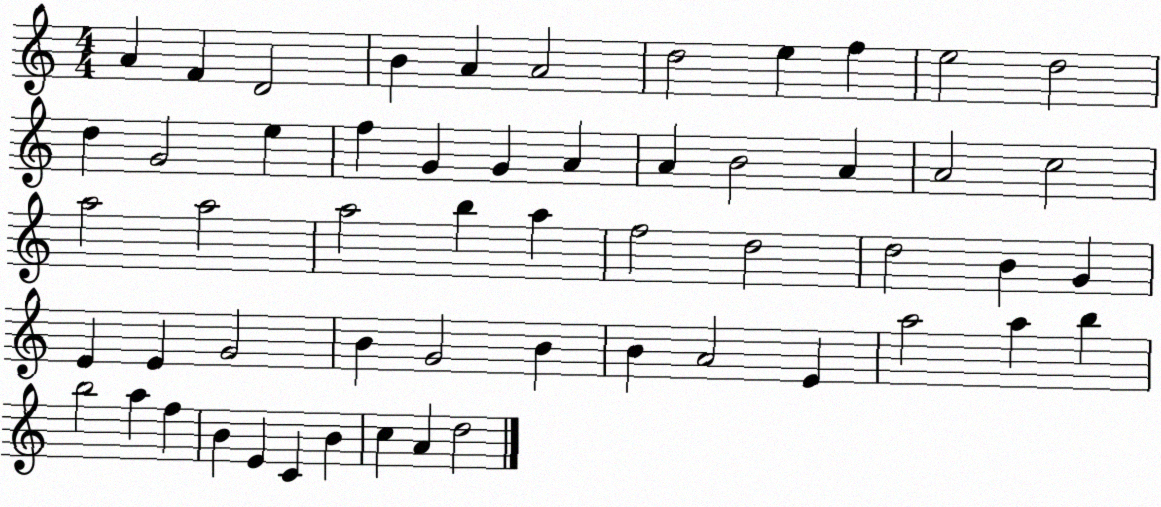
X:1
T:
M:4/4
L:1/8
K:C
A2 F2 D4 | B2 A2 A4 | d4 e2 f2 | e4 d4 |
d2 G4 e2 | f2 G2 G2 A2 | A2 B4 A2 | A4 c4 |
a4 a4 | a4 b2 a2 | f4 d4 | d4 B2 G2 |
E2 E2 G4 | B2 G4 B2 | B2 A4 E2 | a4 a2 b2 |
b4 a2 f2 | B2 E2 C2 B2 | c2 A2 d4 |]